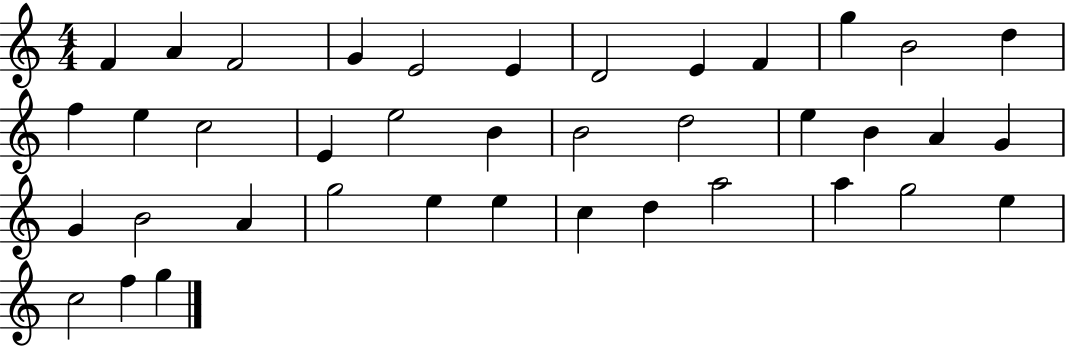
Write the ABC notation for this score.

X:1
T:
M:4/4
L:1/8
K:C
F2 A2 F4 | G2 E4 E2 | D4 E2 F2 | g2 B4 d2 |
f2 e2 c4 | E2 e4 B2 | B4 d4 | e2 B2 A2 G2 |
G2 B4 A2 | g4 e2 e2 | c2 d2 a4 | a2 g4 e2 |
c4 f2 g2 |]